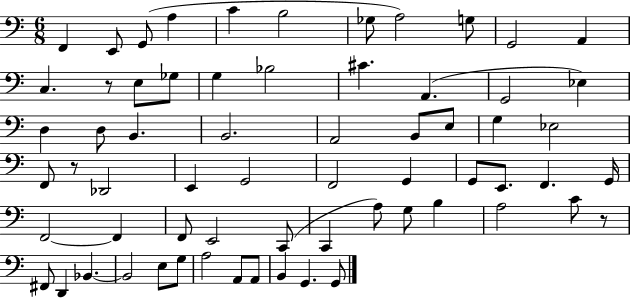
{
  \clef bass
  \numericTimeSignature
  \time 6/8
  \key c \major
  f,4 e,8 g,8( a4 | c'4 b2 | ges8 a2) g8 | g,2 a,4 | \break c4. r8 e8 ges8 | g4 bes2 | cis'4. a,4.( | g,2 ees4) | \break d4 d8 b,4. | b,2. | a,2 b,8 e8 | g4 ees2 | \break f,8 r8 des,2 | e,4 g,2 | f,2 g,4 | g,8 e,8. f,4. g,16 | \break f,2~ f,4 | f,8 e,2 c,8( | c,4 a8) g8 b4 | a2 c'8 r8 | \break fis,8 d,4 bes,4.~ | bes,2 e8 g8 | a2 a,8 a,8 | b,4 g,4. g,8 | \break \bar "|."
}